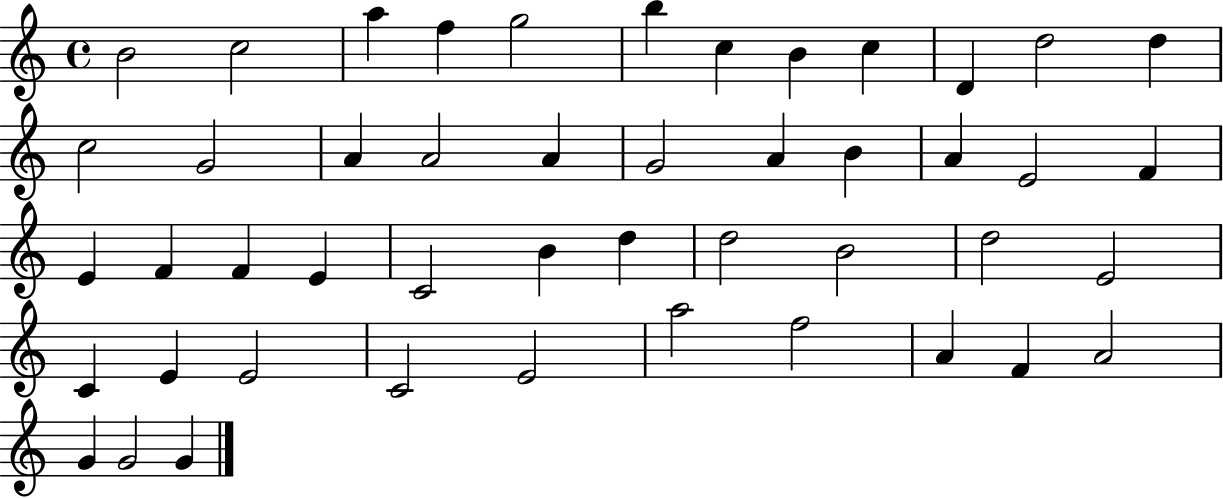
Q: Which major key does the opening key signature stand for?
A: C major